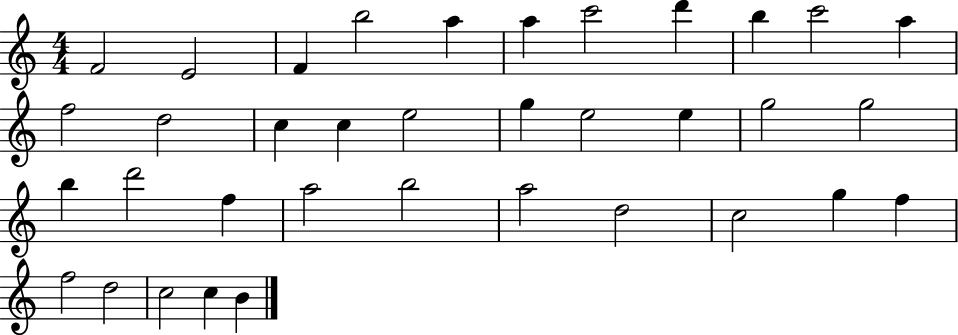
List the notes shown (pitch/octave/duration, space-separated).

F4/h E4/h F4/q B5/h A5/q A5/q C6/h D6/q B5/q C6/h A5/q F5/h D5/h C5/q C5/q E5/h G5/q E5/h E5/q G5/h G5/h B5/q D6/h F5/q A5/h B5/h A5/h D5/h C5/h G5/q F5/q F5/h D5/h C5/h C5/q B4/q